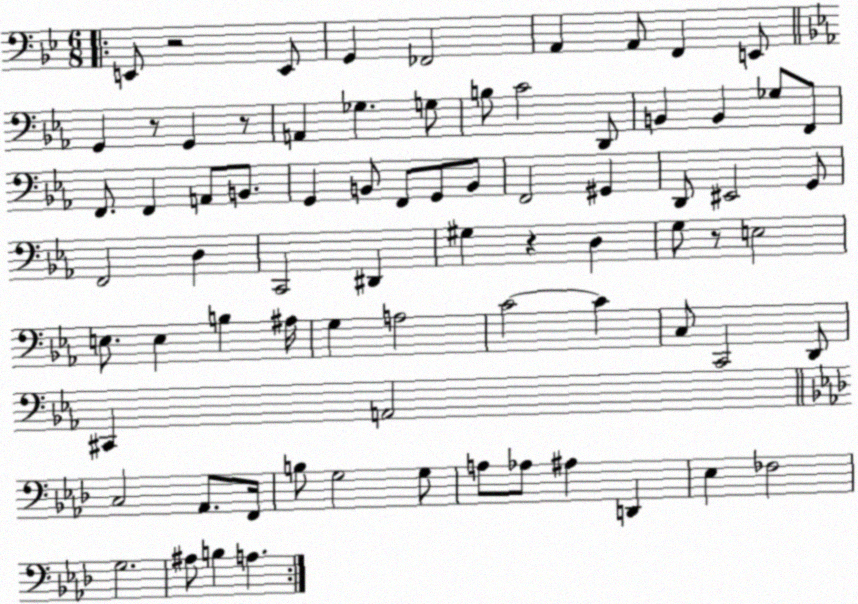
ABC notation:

X:1
T:
M:6/8
L:1/8
K:Bb clef=bass
|: =E,, z4 =E,, | G,,2 _F,,4 | A,,2 A,, F,,2 =E,, ||
K:Eb clef=bass
G,,2 z G,,2 z | =A,,2 _G,3 =G, | =B, C4 D,, | =B,,2 =B,,2 _G, F,, |
F,,3/2 F,,2 =A,, =B,,3/2 | G,,2 =B,, F,, G,, =B,, | F,,4 ^G,,2 | D,, ^E,,4 G,, |
F,,4 D,2 | C,,4 ^D,,2 | ^G,2 z2 D,2 | G, z =E,4 |
=E,3/2 =E,2 =B,2 ^A,/2 | G,2 =A,4 | C4- C2 | C, C,,4 D,, |
^C,,2 =A,,4 ||
K:Ab clef=bass
C,4 A,,3/2 F,,/2 | =B, G,4 G, | =A, _A, ^A,2 =D,,2 | E,2 _F,4 |
G,6 | ^A, =B,2 =A,3 :|